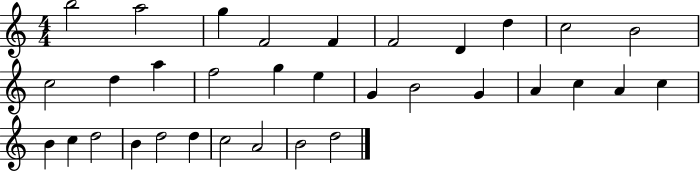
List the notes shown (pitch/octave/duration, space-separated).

B5/h A5/h G5/q F4/h F4/q F4/h D4/q D5/q C5/h B4/h C5/h D5/q A5/q F5/h G5/q E5/q G4/q B4/h G4/q A4/q C5/q A4/q C5/q B4/q C5/q D5/h B4/q D5/h D5/q C5/h A4/h B4/h D5/h